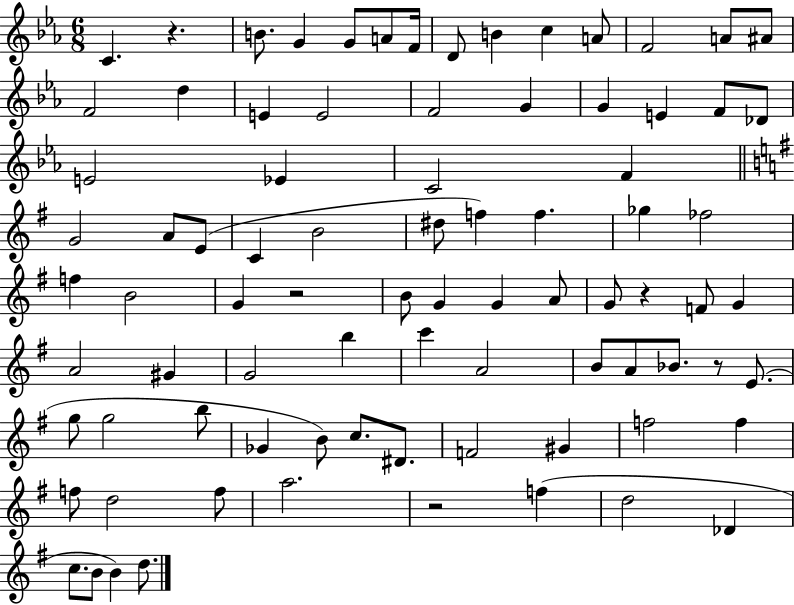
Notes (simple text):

C4/q. R/q. B4/e. G4/q G4/e A4/e F4/s D4/e B4/q C5/q A4/e F4/h A4/e A#4/e F4/h D5/q E4/q E4/h F4/h G4/q G4/q E4/q F4/e Db4/e E4/h Eb4/q C4/h F4/q G4/h A4/e E4/e C4/q B4/h D#5/e F5/q F5/q. Gb5/q Fb5/h F5/q B4/h G4/q R/h B4/e G4/q G4/q A4/e G4/e R/q F4/e G4/q A4/h G#4/q G4/h B5/q C6/q A4/h B4/e A4/e Bb4/e. R/e E4/e. G5/e G5/h B5/e Gb4/q B4/e C5/e. D#4/e. F4/h G#4/q F5/h F5/q F5/e D5/h F5/e A5/h. R/h F5/q D5/h Db4/q C5/e. B4/e B4/q D5/e.